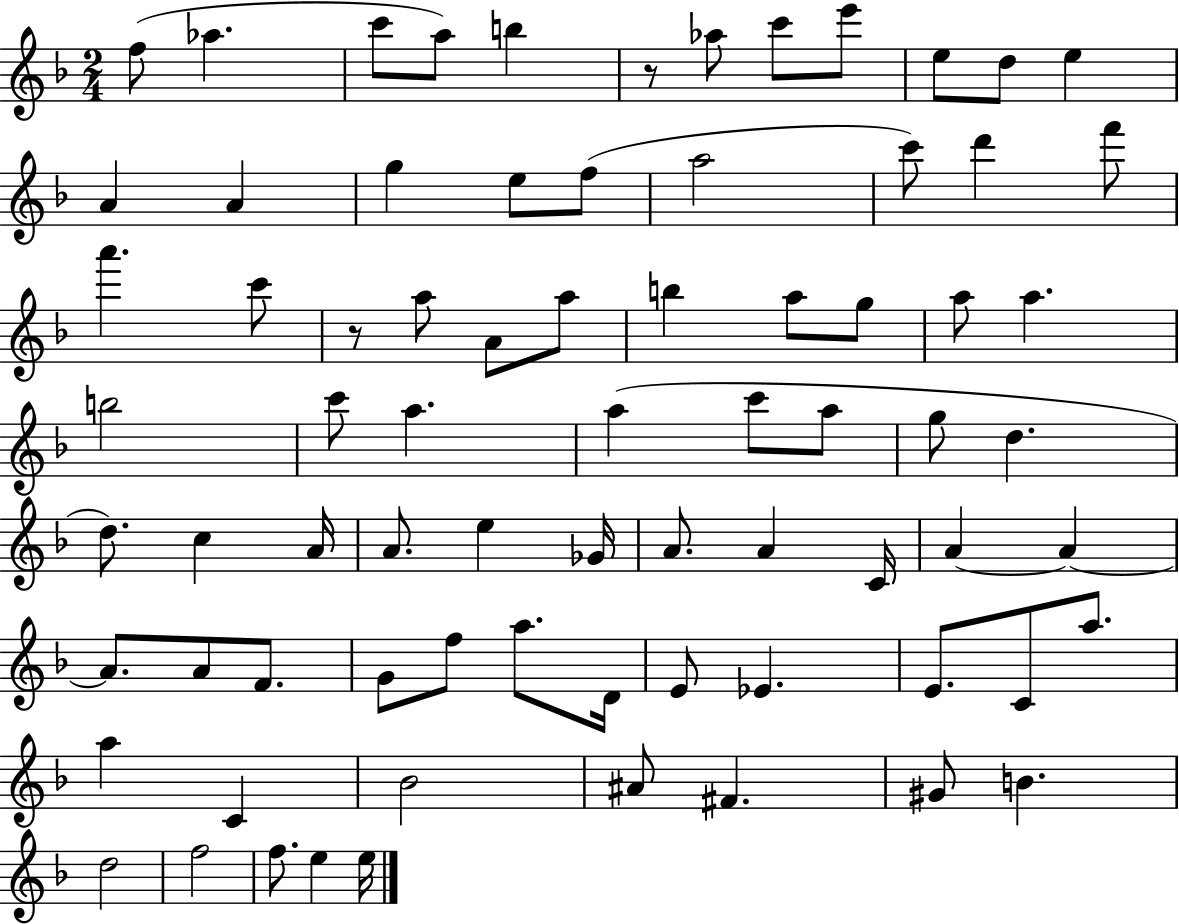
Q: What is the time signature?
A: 2/4